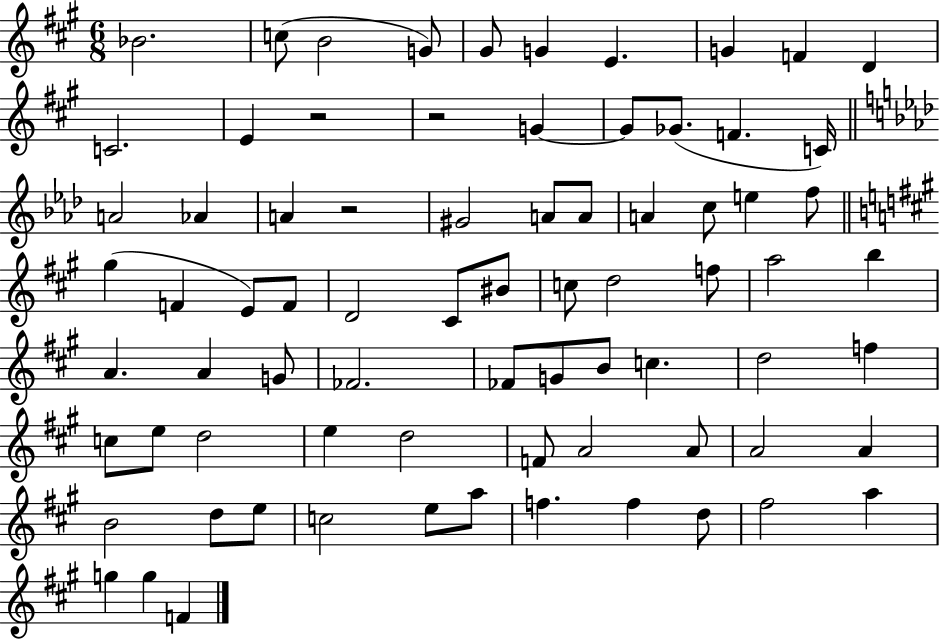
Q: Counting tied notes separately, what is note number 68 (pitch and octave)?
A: D5